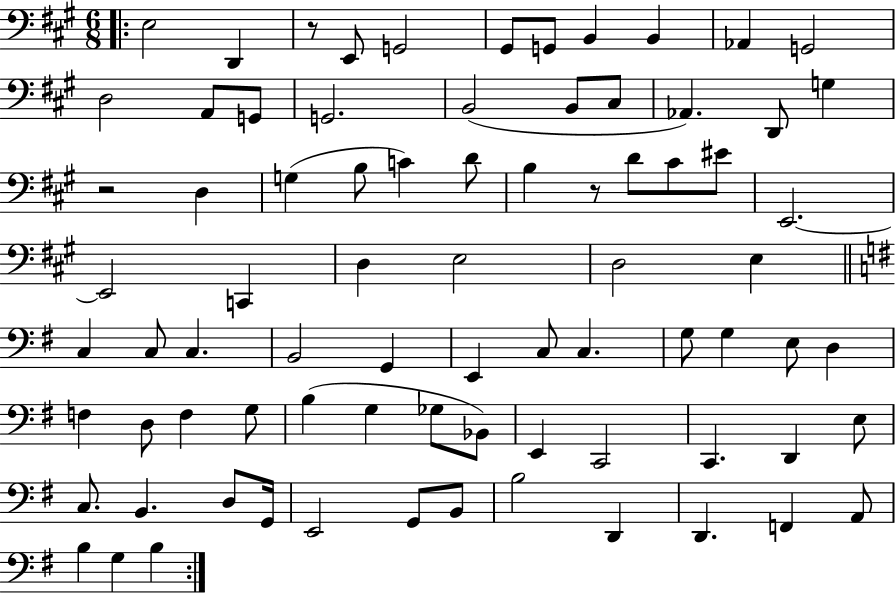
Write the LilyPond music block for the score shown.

{
  \clef bass
  \numericTimeSignature
  \time 6/8
  \key a \major
  \repeat volta 2 { \bar ".|:" e2 d,4 | r8 e,8 g,2 | gis,8 g,8 b,4 b,4 | aes,4 g,2 | \break d2 a,8 g,8 | g,2. | b,2( b,8 cis8 | aes,4.) d,8 g4 | \break r2 d4 | g4( b8 c'4) d'8 | b4 r8 d'8 cis'8 eis'8 | e,2.~ | \break e,2 c,4 | d4 e2 | d2 e4 | \bar "||" \break \key g \major c4 c8 c4. | b,2 g,4 | e,4 c8 c4. | g8 g4 e8 d4 | \break f4 d8 f4 g8 | b4( g4 ges8 bes,8) | e,4 c,2 | c,4. d,4 e8 | \break c8. b,4. d8 g,16 | e,2 g,8 b,8 | b2 d,4 | d,4. f,4 a,8 | \break b4 g4 b4 | }
}